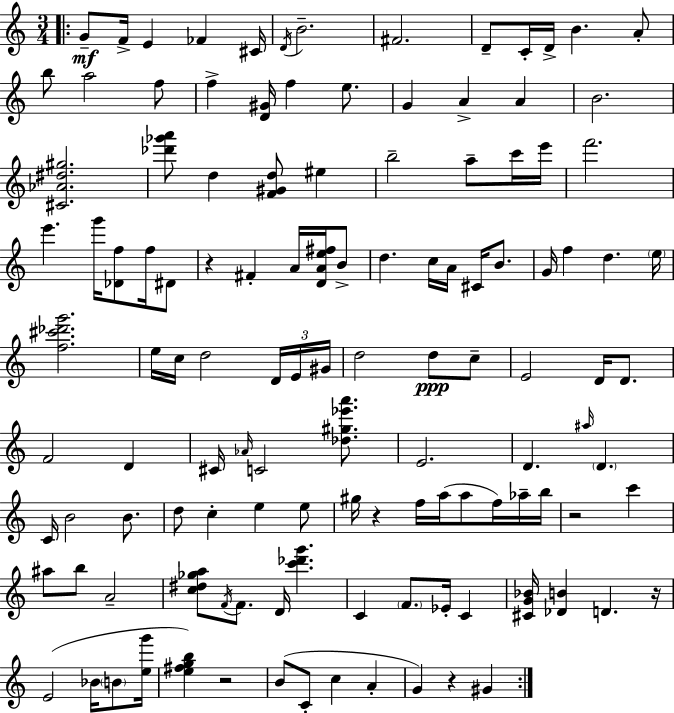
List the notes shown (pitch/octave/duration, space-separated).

G4/e F4/s E4/q Fb4/q C#4/s {D4/s} B4/h. F#4/h. D4/e C4/s D4/s B4/q. A4/e B5/e A5/h F5/e F5/q [D4,G#4]/s F5/q E5/e. G4/q A4/q A4/q B4/h. [C#4,Ab4,D#5,G#5]/h. [Db6,Gb6,A6]/e D5/q [F4,G#4,D5]/e E#5/q B5/h A5/e C6/s E6/s F6/h. E6/q. G6/s [Db4,F5]/e F5/s D#4/e R/q F#4/q A4/s [D4,A4,E5,F#5]/s B4/e D5/q. C5/s A4/s C#4/s B4/e. G4/s F5/q D5/q. E5/s [F5,C#6,Db6,G6]/h. E5/s C5/s D5/h 3(D4/s E4/s G#4/s) D5/h D5/e C5/e E4/h D4/s D4/e. F4/h D4/q C#4/s {Ab4/s} C4/h [Db5,G#5,Eb6,A6]/e. E4/h. D4/q. {A#5/s} D4/q. C4/s B4/h B4/e. D5/e C5/q E5/q E5/e G#5/s R/q F5/s A5/s A5/e F5/s Ab5/s B5/s R/h C6/q A#5/e B5/e A4/h [C5,D#5,Gb5,A5]/e {F4/s} F4/e. D4/s [C6,Db6,G6]/q. C4/q F4/e. Eb4/s C4/q [C#4,G4,Bb4]/s [Db4,B4]/q D4/q. R/s E4/h Bb4/s B4/e [E5,G6]/s [E5,F#5,G5,B5]/q R/h B4/e C4/e C5/q A4/q G4/q R/q G#4/q